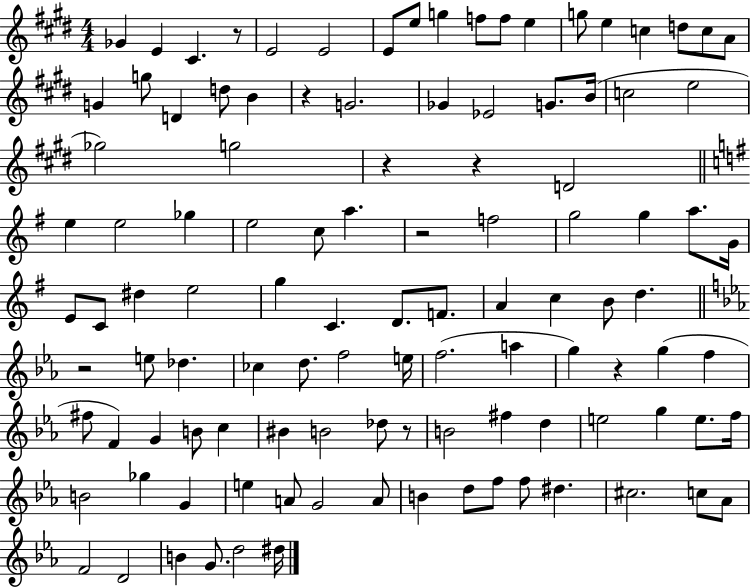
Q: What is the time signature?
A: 4/4